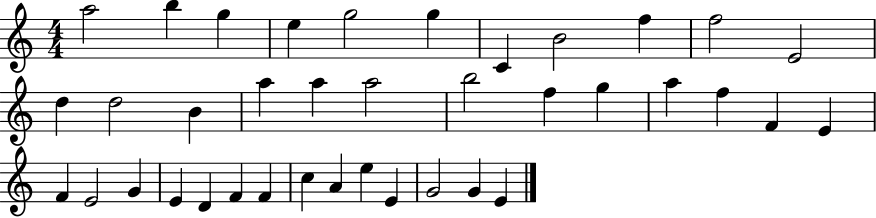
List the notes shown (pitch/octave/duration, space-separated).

A5/h B5/q G5/q E5/q G5/h G5/q C4/q B4/h F5/q F5/h E4/h D5/q D5/h B4/q A5/q A5/q A5/h B5/h F5/q G5/q A5/q F5/q F4/q E4/q F4/q E4/h G4/q E4/q D4/q F4/q F4/q C5/q A4/q E5/q E4/q G4/h G4/q E4/q